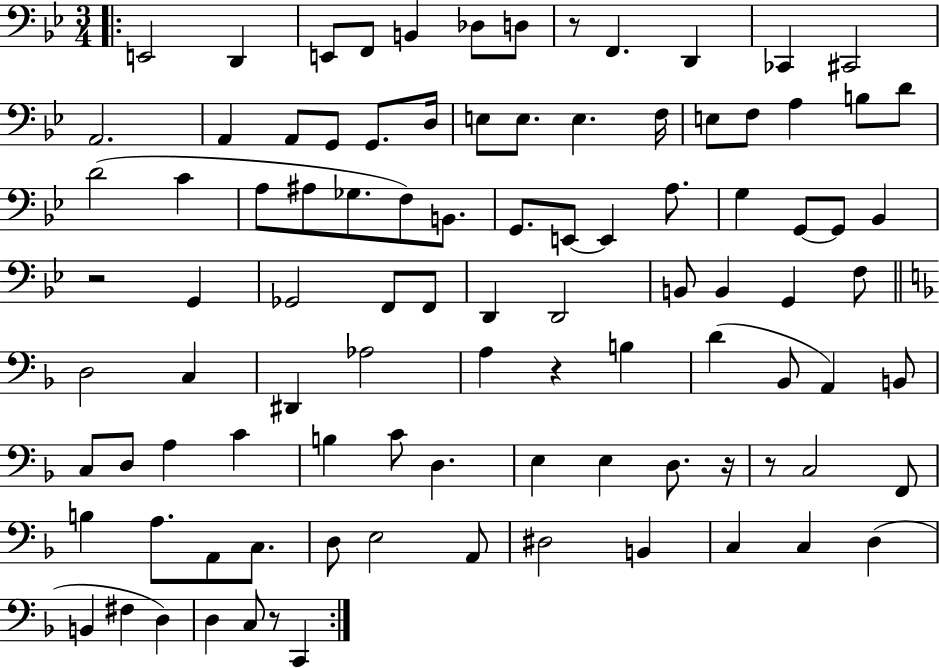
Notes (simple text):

E2/h D2/q E2/e F2/e B2/q Db3/e D3/e R/e F2/q. D2/q Cb2/q C#2/h A2/h. A2/q A2/e G2/e G2/e. D3/s E3/e E3/e. E3/q. F3/s E3/e F3/e A3/q B3/e D4/e D4/h C4/q A3/e A#3/e Gb3/e. F3/e B2/e. G2/e. E2/e E2/q A3/e. G3/q G2/e G2/e Bb2/q R/h G2/q Gb2/h F2/e F2/e D2/q D2/h B2/e B2/q G2/q F3/e D3/h C3/q D#2/q Ab3/h A3/q R/q B3/q D4/q Bb2/e A2/q B2/e C3/e D3/e A3/q C4/q B3/q C4/e D3/q. E3/q E3/q D3/e. R/s R/e C3/h F2/e B3/q A3/e. A2/e C3/e. D3/e E3/h A2/e D#3/h B2/q C3/q C3/q D3/q B2/q F#3/q D3/q D3/q C3/e R/e C2/q